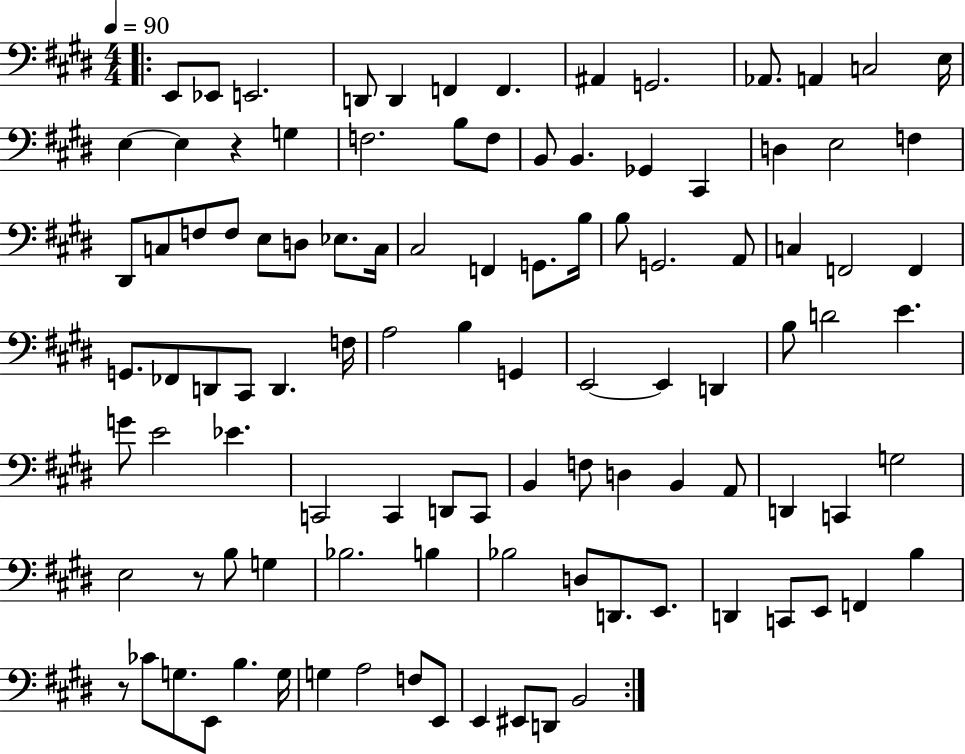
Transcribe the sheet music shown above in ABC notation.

X:1
T:
M:4/4
L:1/8
Q:1/4=90
K:E clef=bass
|: E,, _E,, =E,,6 | =D,, =D,,2 =F,,2 =F,,3 | ^A,,2 =G,,6 | _A,,3/2 =A,,2 =C,4 E,/2 |
E,2- E,2 z2 =G,2 | =F,6 B, =F, | B,, B,,3 _G,,2 C,,2 | =D,2 E,4 =F,2 |
D,, =C, =F, =F, E, =D, _E,3/2 =C,/2 | C,4 =F,,2 =G,,3/2 B,/2 | B, =G,,6 A,, | =C,2 =F,,4 =F,,2 |
=G,,3/2 _F,, =D,, C,, =D,,3 =F,/2 | A,4 B,2 =G,,2 | E,,4- E,,2 =D,,2 | B, =D4 E3 |
=G E4 _E3 | =C,,4 =C,,2 =D,, =C,, | B,,2 =F, =D,2 B,,2 A,, | =D,,2 =C,,2 =G,4 |
E,4 z B, =G,2 | _B,6 =B,2 | _B,4 =D, =D,,3/2 E,,3/2 | =D,,2 =C,, E,, =F,,2 B,2 |
z _C =G,3/2 E,, B,3 =G,/2 | =G,2 A,4 =F, E,, | E,,2 ^E,, =D,, B,,4 :|